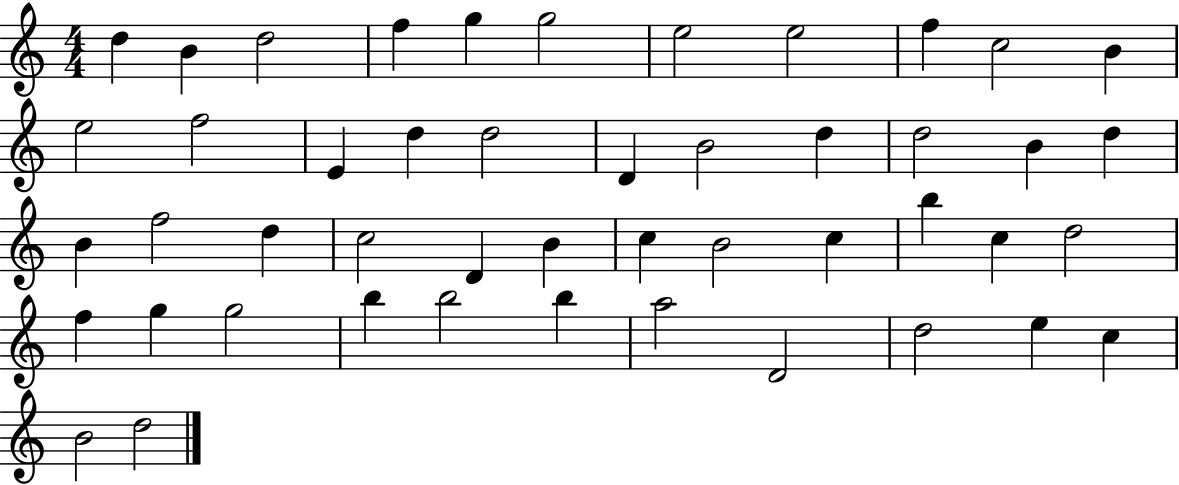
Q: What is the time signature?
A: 4/4